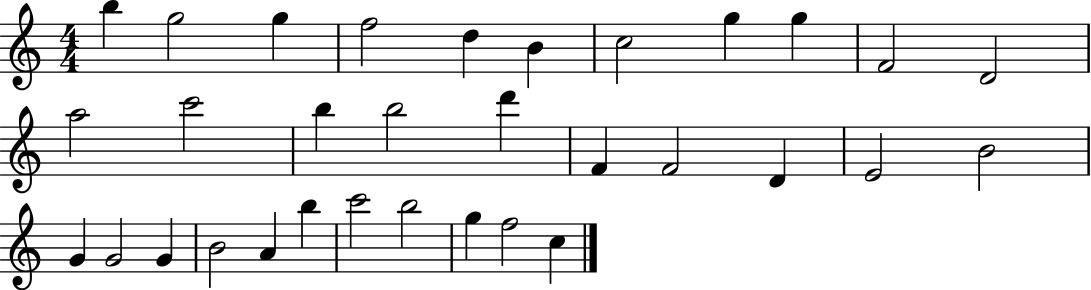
B5/q G5/h G5/q F5/h D5/q B4/q C5/h G5/q G5/q F4/h D4/h A5/h C6/h B5/q B5/h D6/q F4/q F4/h D4/q E4/h B4/h G4/q G4/h G4/q B4/h A4/q B5/q C6/h B5/h G5/q F5/h C5/q